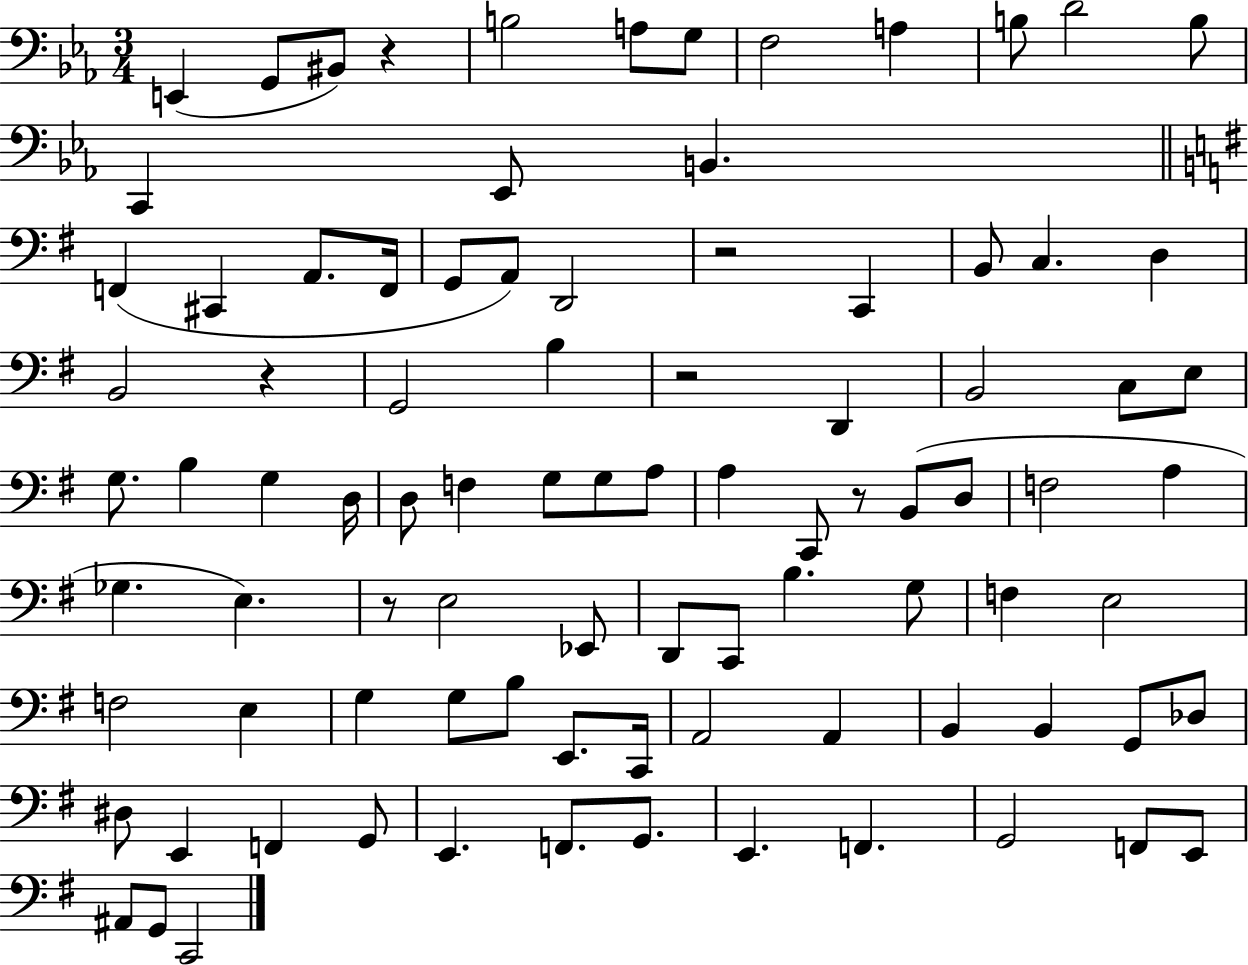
E2/q G2/e B#2/e R/q B3/h A3/e G3/e F3/h A3/q B3/e D4/h B3/e C2/q Eb2/e B2/q. F2/q C#2/q A2/e. F2/s G2/e A2/e D2/h R/h C2/q B2/e C3/q. D3/q B2/h R/q G2/h B3/q R/h D2/q B2/h C3/e E3/e G3/e. B3/q G3/q D3/s D3/e F3/q G3/e G3/e A3/e A3/q C2/e R/e B2/e D3/e F3/h A3/q Gb3/q. E3/q. R/e E3/h Eb2/e D2/e C2/e B3/q. G3/e F3/q E3/h F3/h E3/q G3/q G3/e B3/e E2/e. C2/s A2/h A2/q B2/q B2/q G2/e Db3/e D#3/e E2/q F2/q G2/e E2/q. F2/e. G2/e. E2/q. F2/q. G2/h F2/e E2/e A#2/e G2/e C2/h